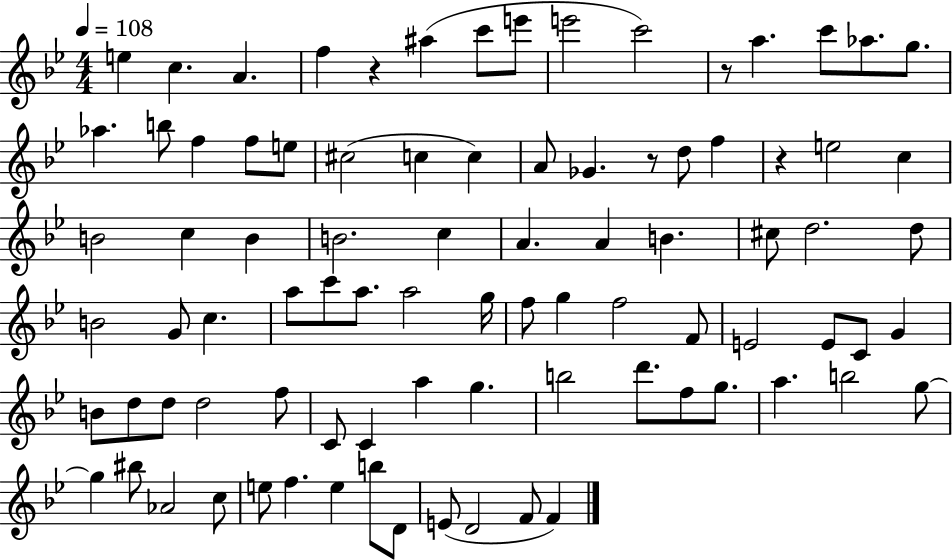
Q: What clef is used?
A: treble